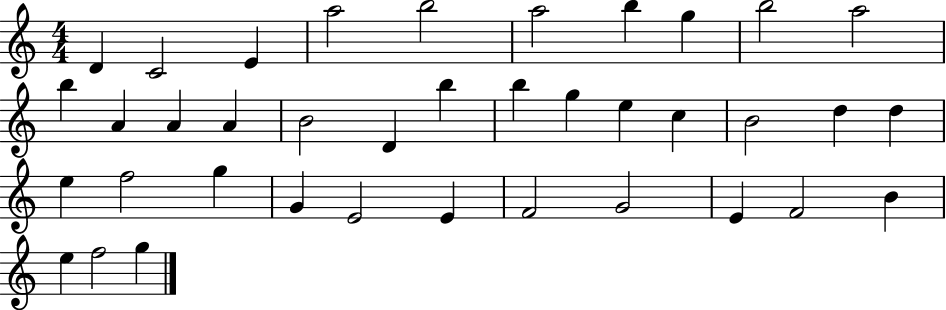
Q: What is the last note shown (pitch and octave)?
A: G5